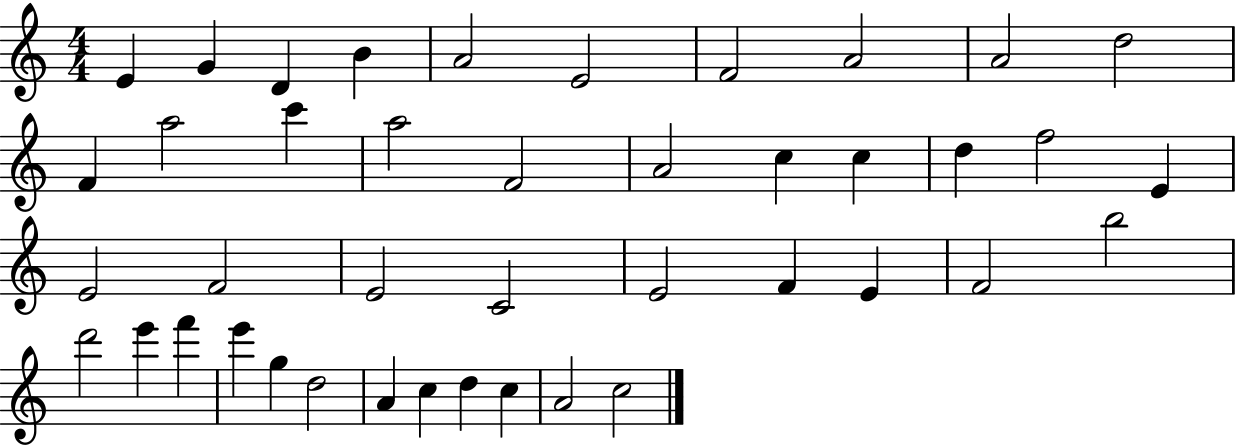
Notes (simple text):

E4/q G4/q D4/q B4/q A4/h E4/h F4/h A4/h A4/h D5/h F4/q A5/h C6/q A5/h F4/h A4/h C5/q C5/q D5/q F5/h E4/q E4/h F4/h E4/h C4/h E4/h F4/q E4/q F4/h B5/h D6/h E6/q F6/q E6/q G5/q D5/h A4/q C5/q D5/q C5/q A4/h C5/h